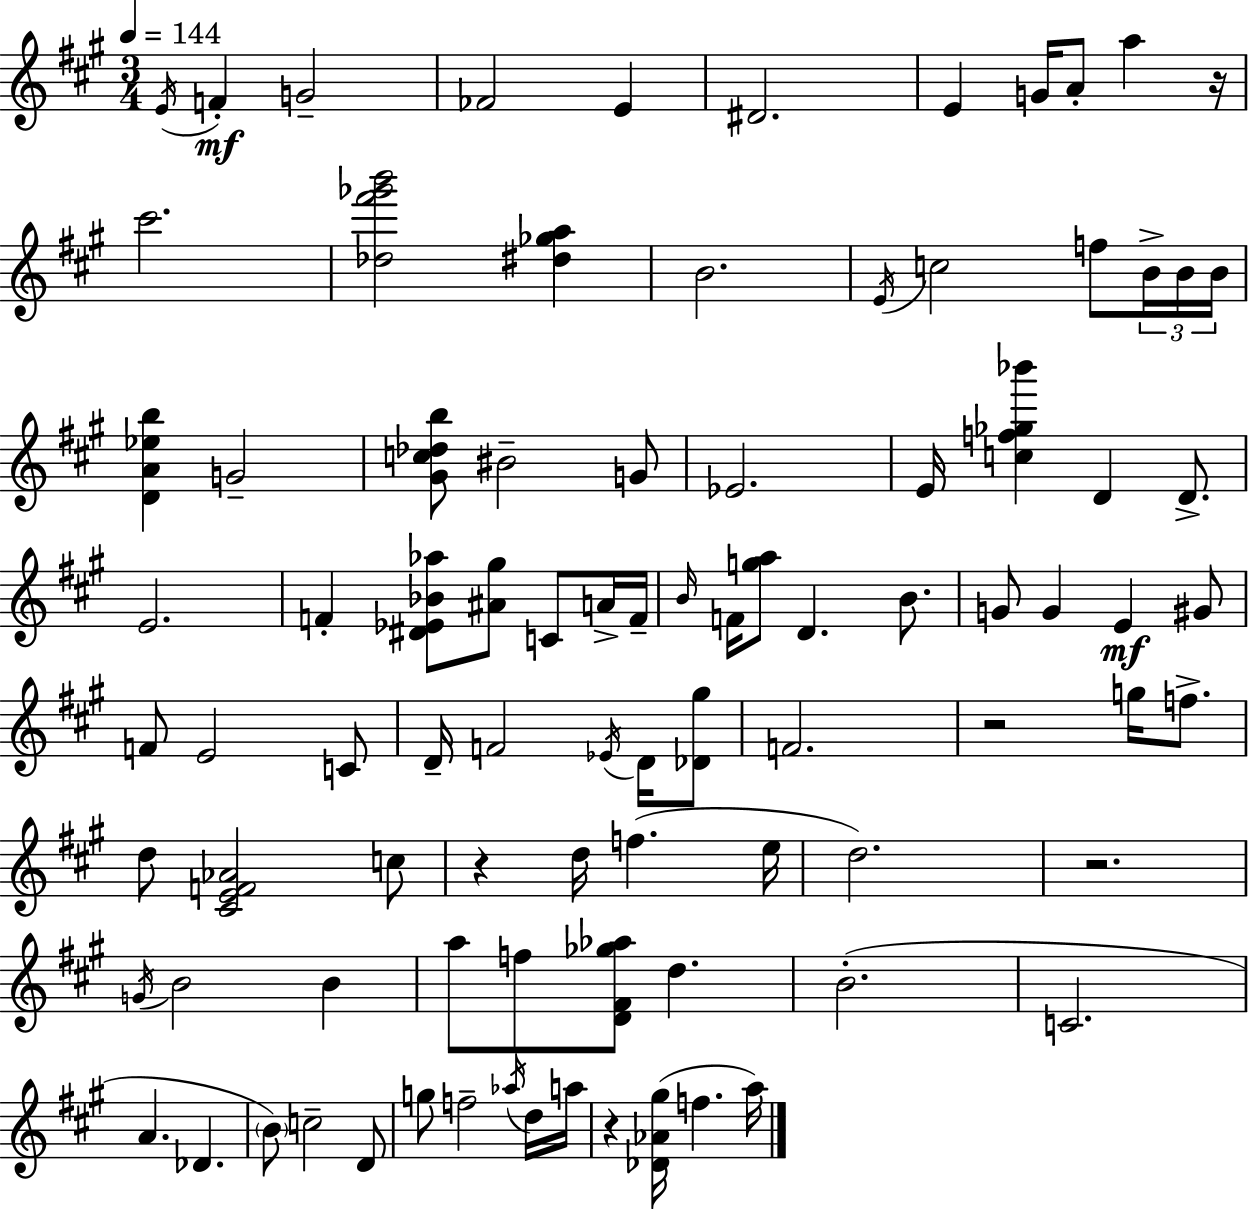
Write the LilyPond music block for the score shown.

{
  \clef treble
  \numericTimeSignature
  \time 3/4
  \key a \major
  \tempo 4 = 144
  \acciaccatura { e'16 }\mf f'4-. g'2-- | fes'2 e'4 | dis'2. | e'4 g'16 a'8-. a''4 r16 | \break cis'''2. | <des'' fis''' ges''' b'''>2 <dis'' ges'' a''>4 | b'2. | \acciaccatura { e'16 } c''2 f''8 \tuplet 3/2 { b'16-> b'16 b'16 } | \break <d' a' ees'' b''>4 g'2-- | <gis' c'' des'' b''>8 bis'2-- g'8 | ees'2. | e'16 <c'' f'' ges'' bes'''>4 d'4 d'8.-> | \break e'2. | f'4-. <dis' ees' bes' aes''>8 <ais' gis''>8 c'8 a'16-> f'16-- | \grace { b'16 } f'16 <g'' a''>8 d'4. b'8. | g'8 g'4 e'4\mf gis'8 | \break f'8 e'2 c'8 | d'16-- f'2 \acciaccatura { ees'16 } d'16 <des' gis''>8 | f'2. | r2 g''16 f''8.-> | \break d''8 <cis' e' f' aes'>2 c''8 | r4 d''16 f''4.( e''16 | d''2.) | r2. | \break \acciaccatura { g'16 } b'2 b'4 | a''8 f''8 <d' fis' ges'' aes''>8 d''4. | b'2.-.( | c'2. | \break a'4. des'4. | \parenthesize b'8) c''2-- d'8 | g''8 f''2-- \acciaccatura { aes''16 } d''16 a''16 | r4 <des' aes' gis''>16( f''4. a''16) | \break \bar "|."
}